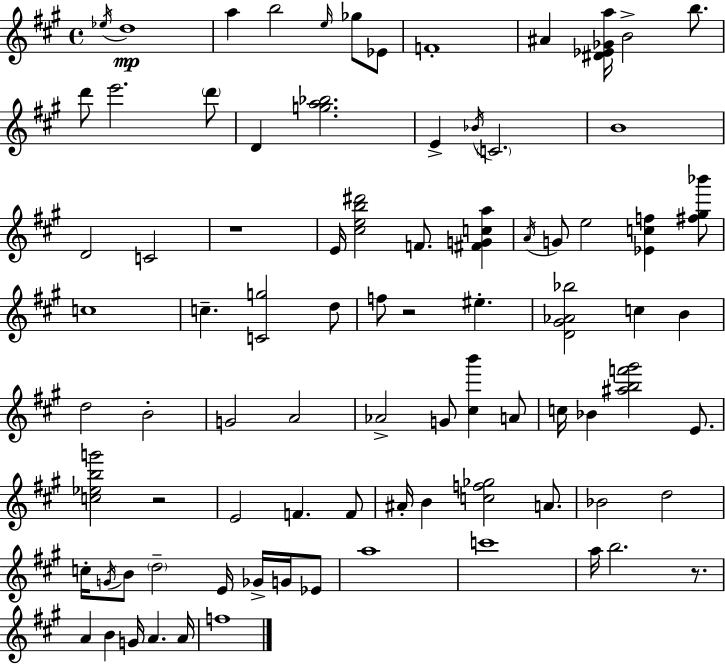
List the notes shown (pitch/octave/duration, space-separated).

{Eb5/s} D5/w A5/q B5/h {E5/s} Gb5/e Eb4/e F4/w A#4/q [D#4,Eb4,Gb4,A5]/s B4/h B5/e. D6/e E6/h. D6/e D4/q [G5,A5,Bb5]/h. E4/q {Bb4/s} C4/h. B4/w D4/h C4/h R/w E4/s [C#5,E5,B5,D#6]/h F4/e. [F#4,G4,C5,A5]/q {A4/s} G4/e E5/h [Eb4,C5,F5]/q [F#5,G#5,Bb6]/e C5/w C5/q. [C4,G5]/h D5/e F5/e R/h E#5/q. [D4,G#4,Ab4,Bb5]/h C5/q B4/q D5/h B4/h G4/h A4/h Ab4/h G4/e [C#5,B6]/q A4/e C5/s Bb4/q [A#5,B5,F6,G#6]/h E4/e. [C5,Eb5,B5,G6]/h R/h E4/h F4/q. F4/e A#4/s B4/q [C5,F5,Gb5]/h A4/e. Bb4/h D5/h C5/s {G4/s} B4/e D5/h E4/s Gb4/s G4/s Eb4/e A5/w C6/w A5/s B5/h. R/e. A4/q B4/q G4/s A4/q. A4/s F5/w